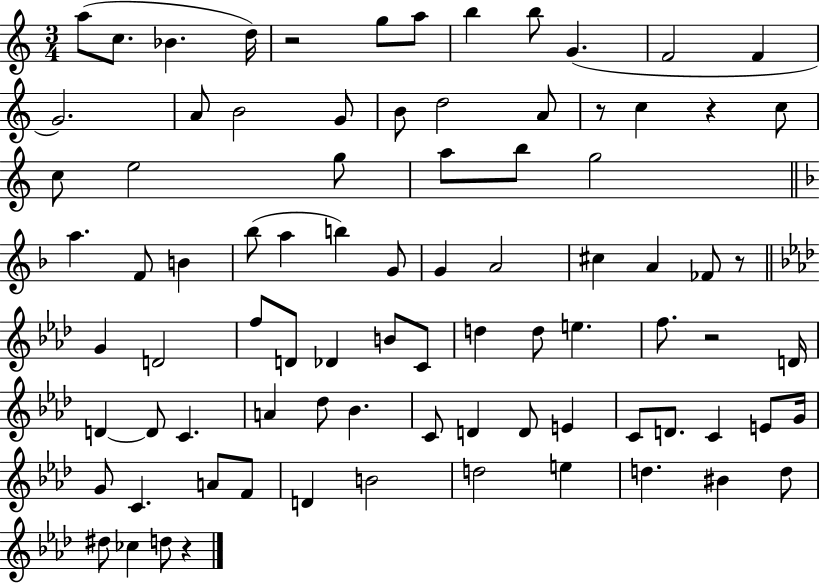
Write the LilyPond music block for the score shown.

{
  \clef treble
  \numericTimeSignature
  \time 3/4
  \key c \major
  a''8( c''8. bes'4. d''16) | r2 g''8 a''8 | b''4 b''8 g'4.( | f'2 f'4 | \break g'2.) | a'8 b'2 g'8 | b'8 d''2 a'8 | r8 c''4 r4 c''8 | \break c''8 e''2 g''8 | a''8 b''8 g''2 | \bar "||" \break \key d \minor a''4. f'8 b'4 | bes''8( a''4 b''4) g'8 | g'4 a'2 | cis''4 a'4 fes'8 r8 | \break \bar "||" \break \key f \minor g'4 d'2 | f''8 d'8 des'4 b'8 c'8 | d''4 d''8 e''4. | f''8. r2 d'16 | \break d'4~ d'8 c'4. | a'4 des''8 bes'4. | c'8 d'4 d'8 e'4 | c'8 d'8. c'4 e'8 g'16 | \break g'8 c'4. a'8 f'8 | d'4 b'2 | d''2 e''4 | d''4. bis'4 d''8 | \break dis''8 ces''4 d''8 r4 | \bar "|."
}